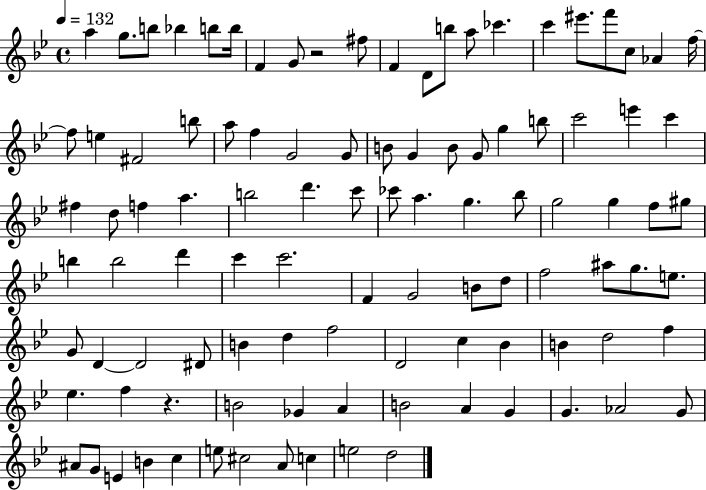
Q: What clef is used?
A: treble